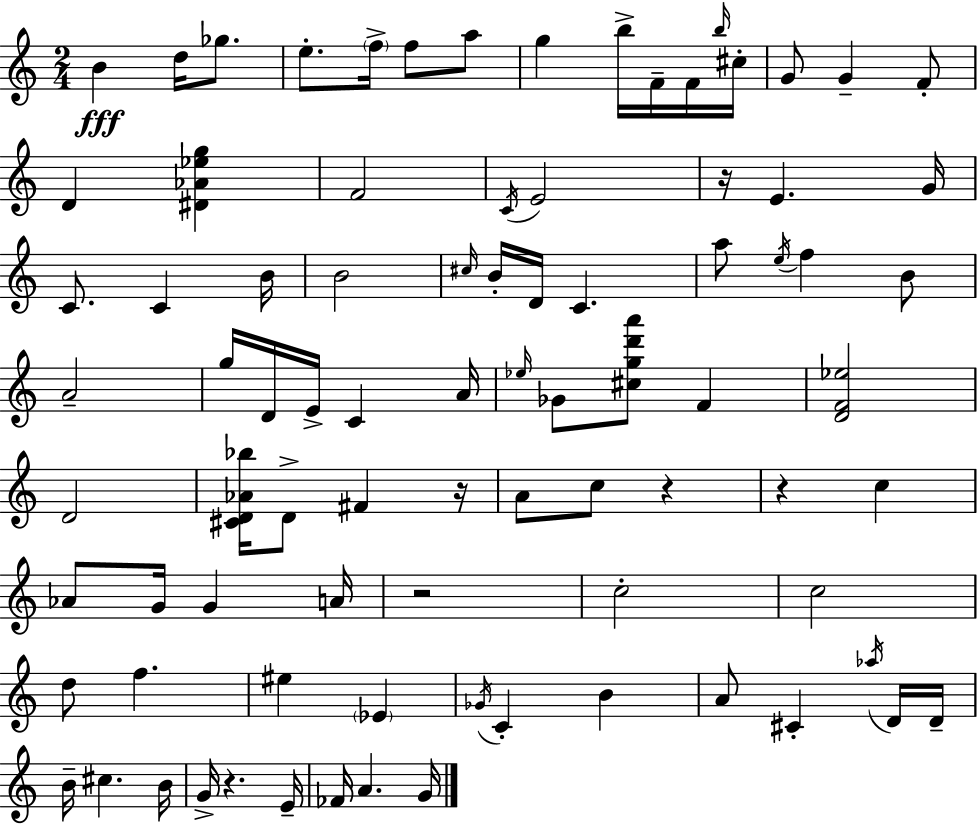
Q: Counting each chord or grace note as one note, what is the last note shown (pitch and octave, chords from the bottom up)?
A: G4